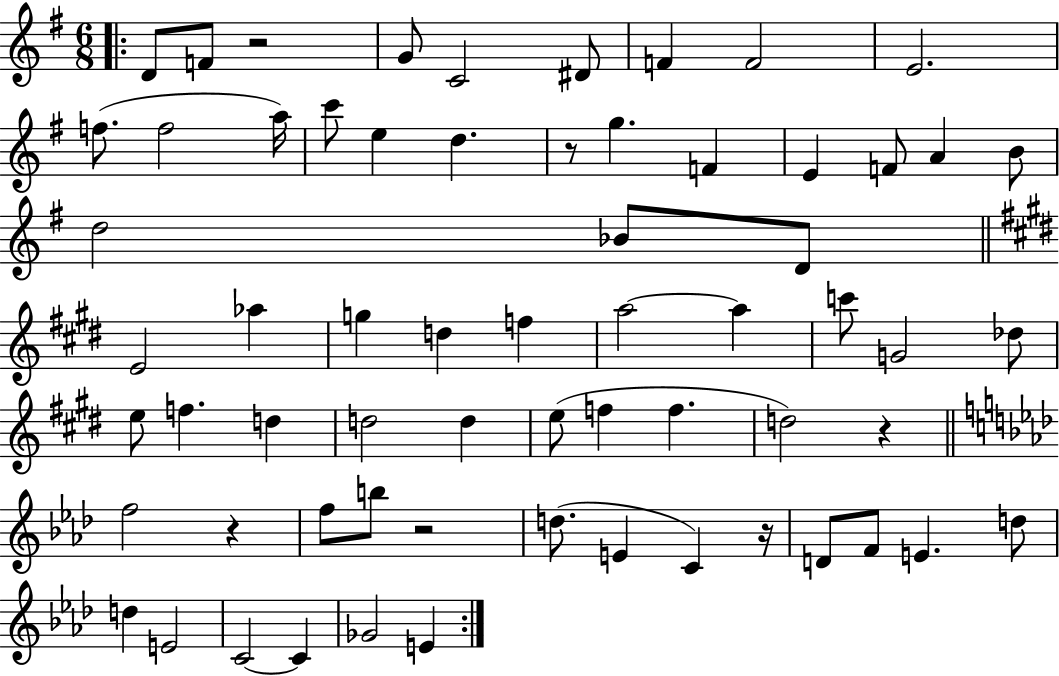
D4/e F4/e R/h G4/e C4/h D#4/e F4/q F4/h E4/h. F5/e. F5/h A5/s C6/e E5/q D5/q. R/e G5/q. F4/q E4/q F4/e A4/q B4/e D5/h Bb4/e D4/e E4/h Ab5/q G5/q D5/q F5/q A5/h A5/q C6/e G4/h Db5/e E5/e F5/q. D5/q D5/h D5/q E5/e F5/q F5/q. D5/h R/q F5/h R/q F5/e B5/e R/h D5/e. E4/q C4/q R/s D4/e F4/e E4/q. D5/e D5/q E4/h C4/h C4/q Gb4/h E4/q